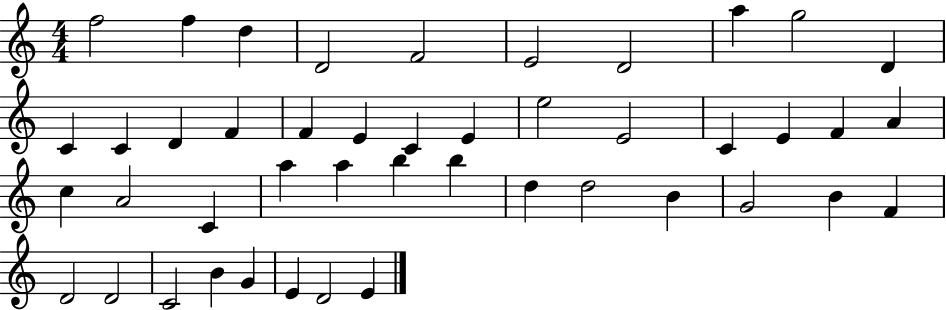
F5/h F5/q D5/q D4/h F4/h E4/h D4/h A5/q G5/h D4/q C4/q C4/q D4/q F4/q F4/q E4/q C4/q E4/q E5/h E4/h C4/q E4/q F4/q A4/q C5/q A4/h C4/q A5/q A5/q B5/q B5/q D5/q D5/h B4/q G4/h B4/q F4/q D4/h D4/h C4/h B4/q G4/q E4/q D4/h E4/q